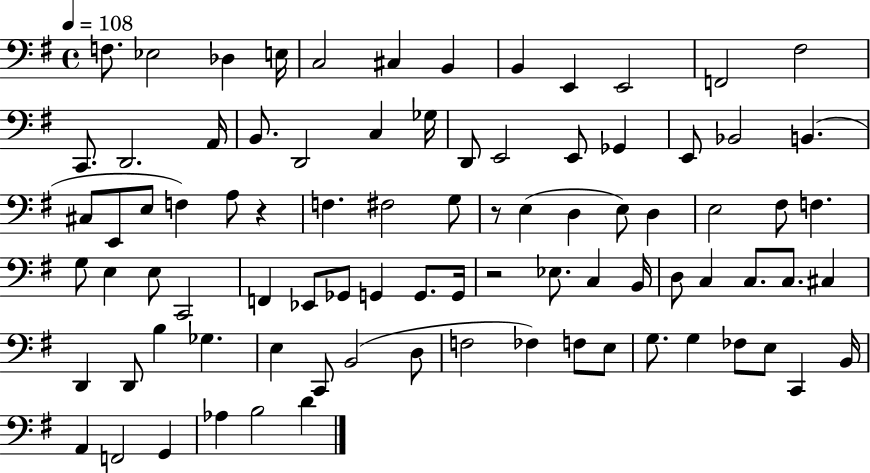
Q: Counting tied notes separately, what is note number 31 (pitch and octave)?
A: A3